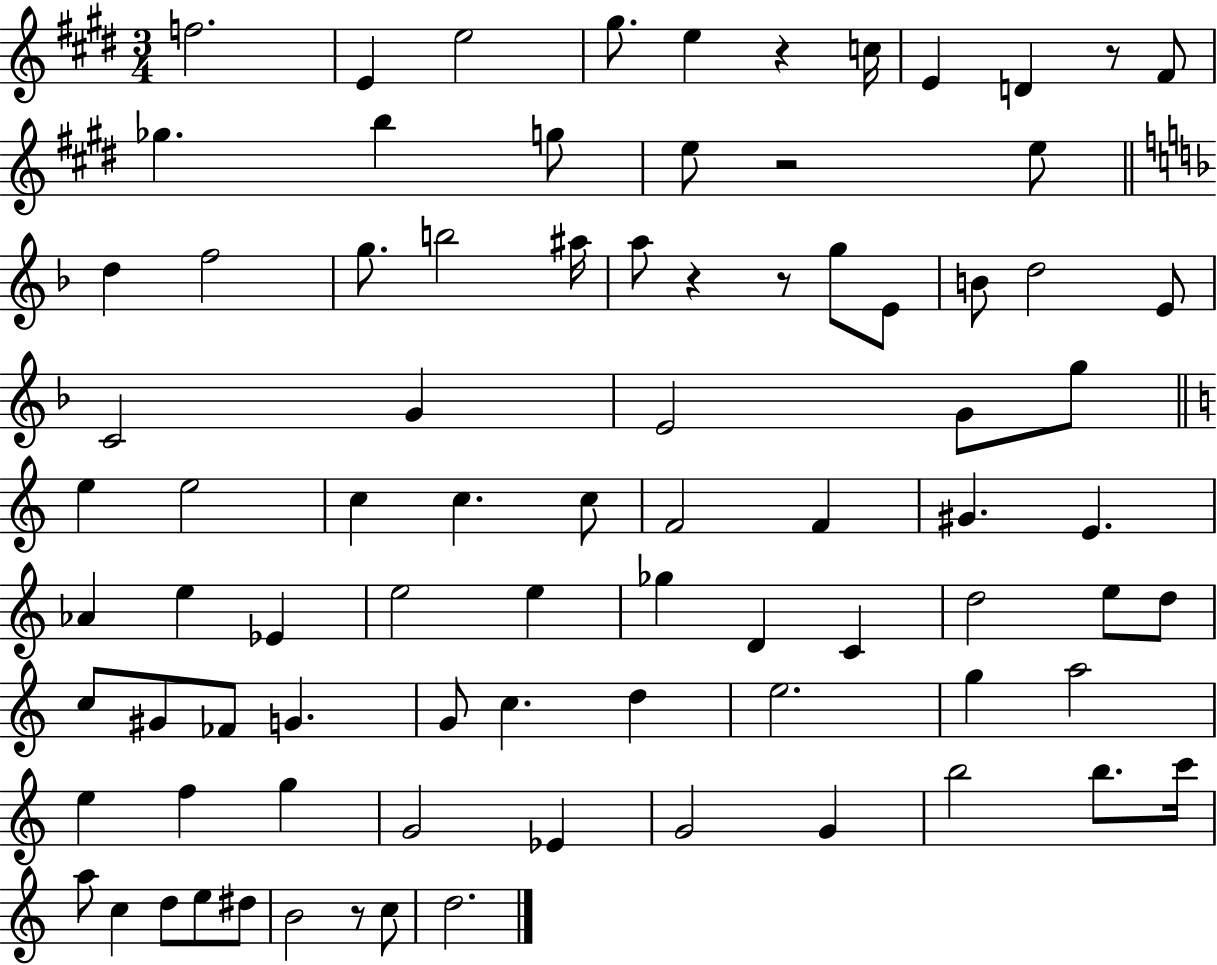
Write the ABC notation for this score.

X:1
T:
M:3/4
L:1/8
K:E
=f6 | E2 e4 | g3/2 e2 z2 =c/2 | E2 =D2 z F |
_g3 b2 =g | e z4 e ||
K:F
d2 f4 | g3/2 =b4 ^a/2 | a z2 z g E | =B d4 E |
C4 G2 | E4 G g ||
K:C
e2 e4 | c2 c3 c | F4 F2 | ^G3 E3 |
_A2 e2 _E2 | e4 e2 | _g2 D2 C2 | d4 e d |
c ^G _F =G3 | G c3 d2 | e6 | g2 a4 |
e2 f2 g2 | G4 _E2 | G4 G2 | b4 b3/2 c'/2 |
a c2 d e ^d | B4 z c | d6 |]